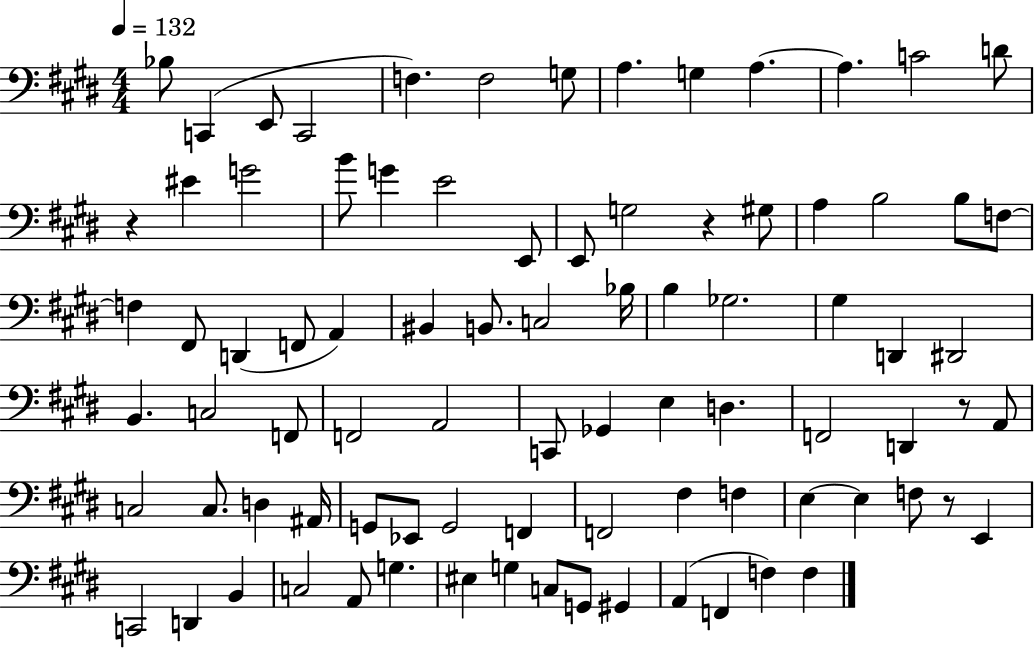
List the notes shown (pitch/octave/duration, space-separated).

Bb3/e C2/q E2/e C2/h F3/q. F3/h G3/e A3/q. G3/q A3/q. A3/q. C4/h D4/e R/q E#4/q G4/h B4/e G4/q E4/h E2/e E2/e G3/h R/q G#3/e A3/q B3/h B3/e F3/e F3/q F#2/e D2/q F2/e A2/q B#2/q B2/e. C3/h Bb3/s B3/q Gb3/h. G#3/q D2/q D#2/h B2/q. C3/h F2/e F2/h A2/h C2/e Gb2/q E3/q D3/q. F2/h D2/q R/e A2/e C3/h C3/e. D3/q A#2/s G2/e Eb2/e G2/h F2/q F2/h F#3/q F3/q E3/q E3/q F3/e R/e E2/q C2/h D2/q B2/q C3/h A2/e G3/q. E#3/q G3/q C3/e G2/e G#2/q A2/q F2/q F3/q F3/q